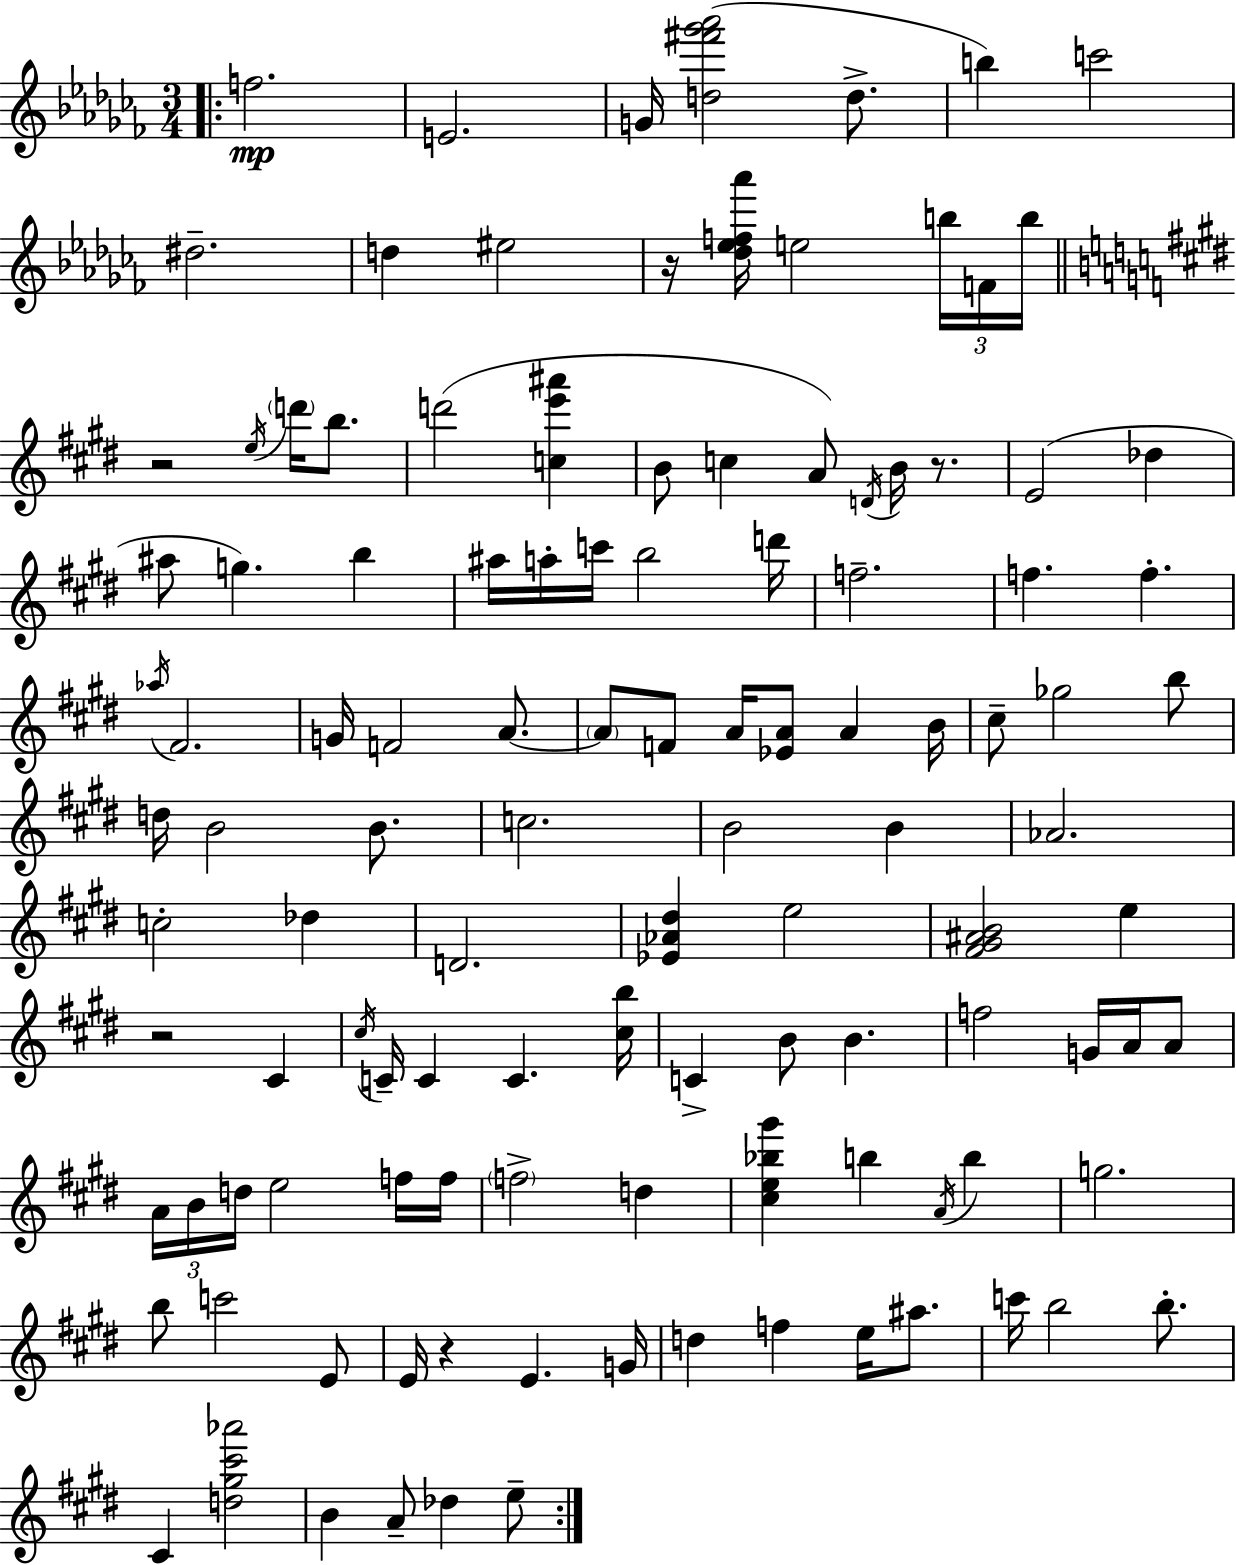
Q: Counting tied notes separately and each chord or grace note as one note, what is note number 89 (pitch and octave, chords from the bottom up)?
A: B5